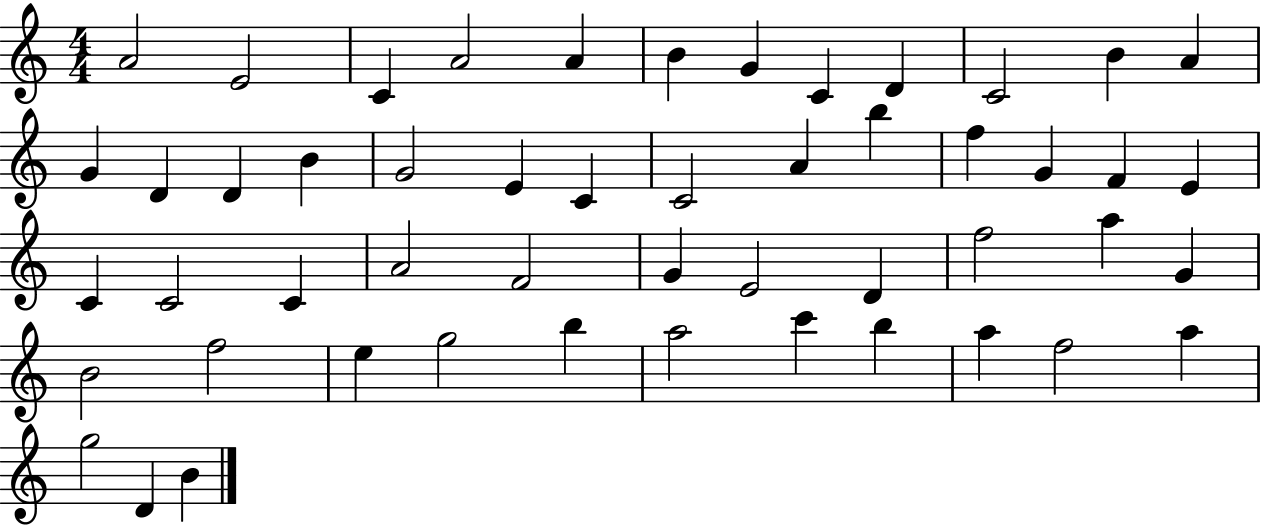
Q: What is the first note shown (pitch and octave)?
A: A4